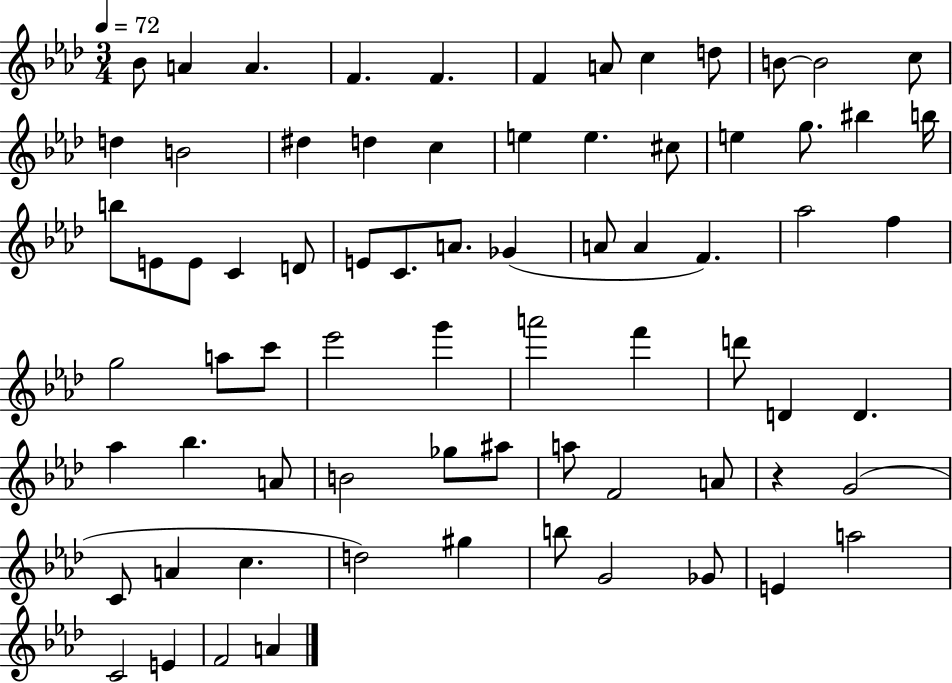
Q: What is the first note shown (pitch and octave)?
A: Bb4